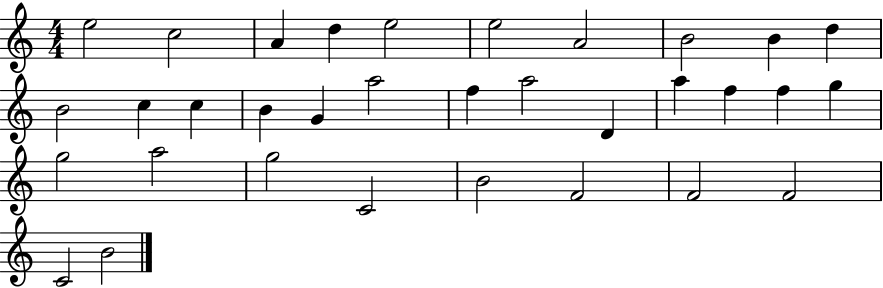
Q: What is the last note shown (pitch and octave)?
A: B4